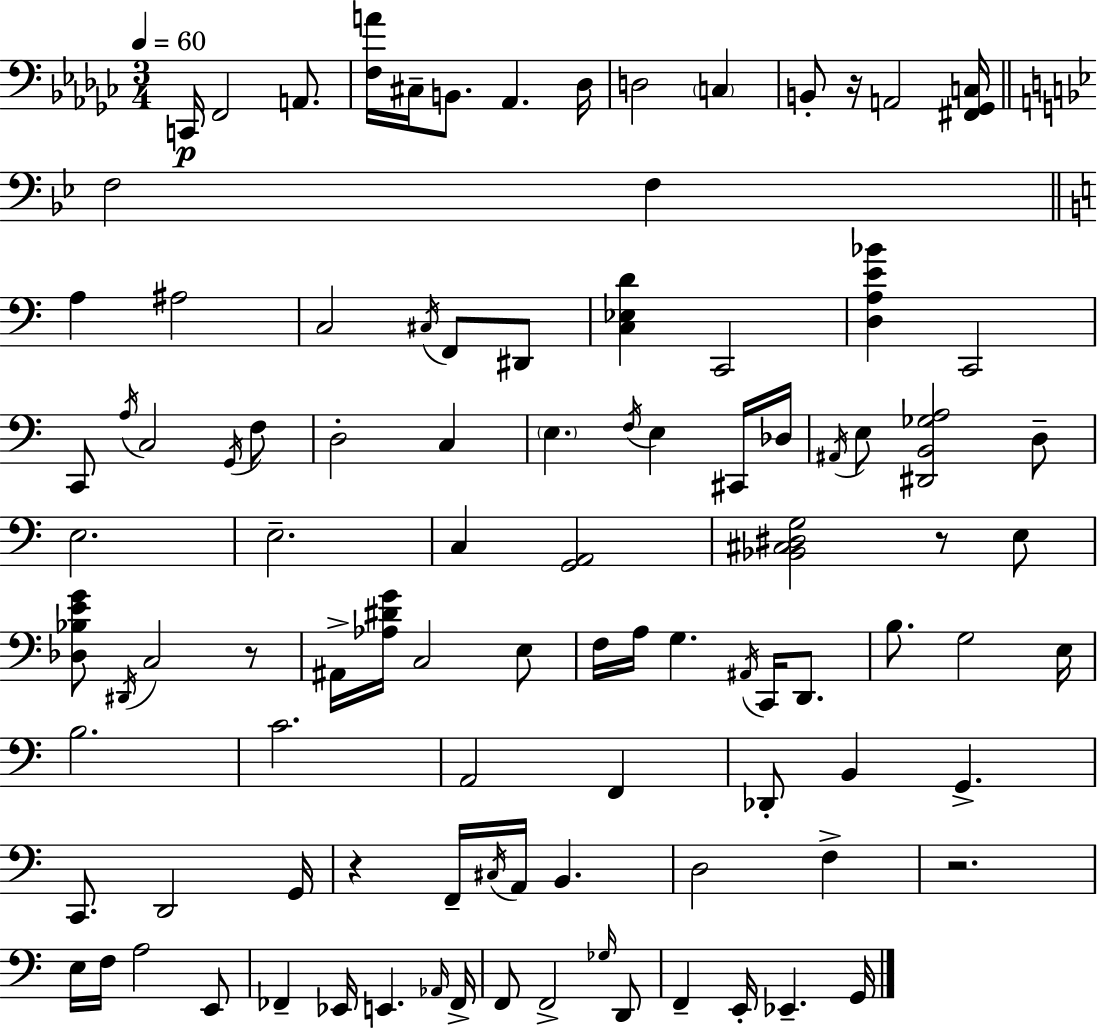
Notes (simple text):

C2/s F2/h A2/e. [F3,A4]/s C#3/s B2/e. Ab2/q. Db3/s D3/h C3/q B2/e R/s A2/h [F#2,Gb2,C3]/s F3/h F3/q A3/q A#3/h C3/h {C#3/s} F2/e D#2/e [C3,Eb3,D4]/q C2/h [D3,A3,E4,Bb4]/q C2/h C2/e {A3/s} C3/h {G2/s} F3/e D3/h C3/q E3/q. {F3/s} E3/q C#2/s Db3/s {A#2/s} E3/e [D#2,B2,Gb3,A3]/h D3/e E3/h. E3/h. C3/q [G2,A2]/h [Bb2,C#3,D#3,G3]/h R/e E3/e [Db3,Bb3,E4,G4]/e {D#2/s} C3/h R/e A#2/s [Ab3,D#4,G4]/s C3/h E3/e F3/s A3/s G3/q. {A#2/s} C2/s D2/e. B3/e. G3/h E3/s B3/h. C4/h. A2/h F2/q Db2/e B2/q G2/q. C2/e. D2/h G2/s R/q F2/s {C#3/s} A2/s B2/q. D3/h F3/q R/h. E3/s F3/s A3/h E2/e Fb2/q Eb2/s E2/q. {Ab2/s} Fb2/s F2/e F2/h {Gb3/s} D2/e F2/q E2/s Eb2/q. G2/s